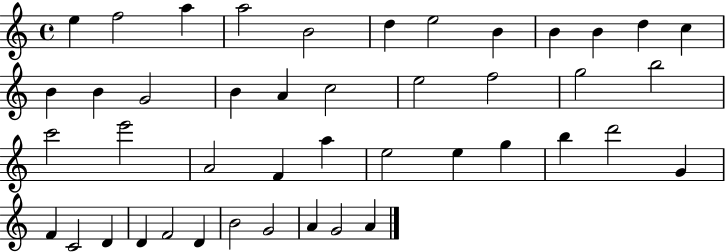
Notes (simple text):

E5/q F5/h A5/q A5/h B4/h D5/q E5/h B4/q B4/q B4/q D5/q C5/q B4/q B4/q G4/h B4/q A4/q C5/h E5/h F5/h G5/h B5/h C6/h E6/h A4/h F4/q A5/q E5/h E5/q G5/q B5/q D6/h G4/q F4/q C4/h D4/q D4/q F4/h D4/q B4/h G4/h A4/q G4/h A4/q